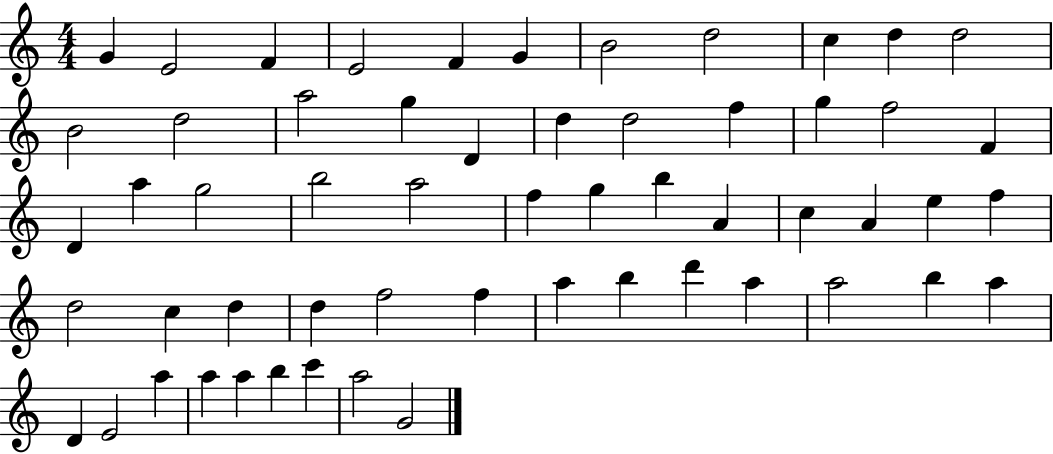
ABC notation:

X:1
T:
M:4/4
L:1/8
K:C
G2 E4 F2 | E4 F2 G2 | B4 d4 | c2 d2 d4 |
B4 d4 | a4 g2 D2 | d2 d4 f2 | g2 f4 F2 |
D2 a2 g4 | b4 a4 | f2 g2 b2 A2 | c2 A2 e2 f2 |
d4 c2 d2 | d2 f4 f2 | a2 b2 d'2 a2 | a4 b2 a2 |
D2 E4 a2 | a2 a2 b2 c'2 | a4 G4 |]